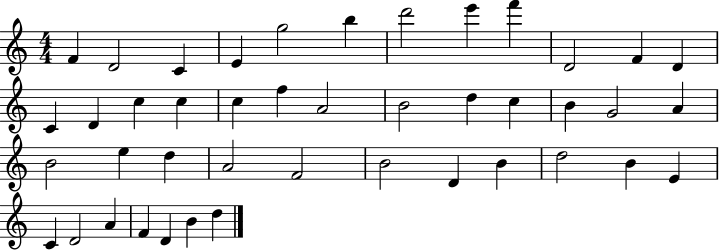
F4/q D4/h C4/q E4/q G5/h B5/q D6/h E6/q F6/q D4/h F4/q D4/q C4/q D4/q C5/q C5/q C5/q F5/q A4/h B4/h D5/q C5/q B4/q G4/h A4/q B4/h E5/q D5/q A4/h F4/h B4/h D4/q B4/q D5/h B4/q E4/q C4/q D4/h A4/q F4/q D4/q B4/q D5/q